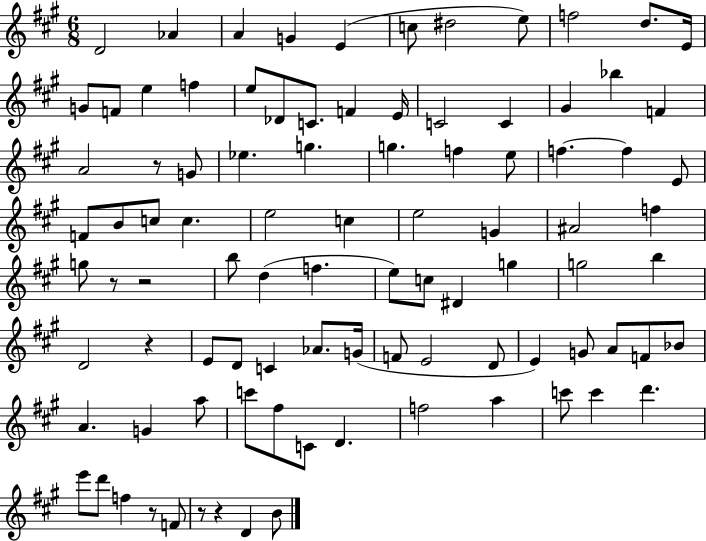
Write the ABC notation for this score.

X:1
T:
M:6/8
L:1/8
K:A
D4 _A2 | A2 =G2 (E2 | =c ^d4 e) | =f4 d3/2 E/2 |
=G =F e2 =f2 | e _D =C3/2 =F2 E/2 | =C4 =C2 | G2 _b2 =F2 |
A4 z =G | _e3 =g3 | =g3 =f2 e | =f3- =f2 E |
=F B =c =c3 | e4 =c2 | e4 =G2 | ^A4 =f2 |
=g z z4 | b (d2 =f3 | e) =c ^D2 =g2 | =g4 b2 |
D4 z2 | E D =C2 _A3/2 (=G/2 | =F E4 D | E2) =G A =F _B |
A3 =G2 a | =c' f =C D3 | =f4 a2 | =c' =c'2 d'3 |
e' d' =f2 z =F | z z2 D2 B |]